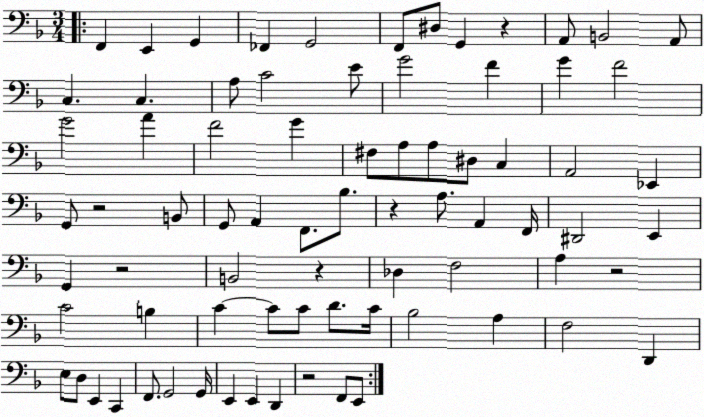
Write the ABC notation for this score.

X:1
T:
M:3/4
L:1/8
K:F clef=bass
|: F,,2 E,,2 G,,2 | _F,,2 G,,4 | F,, ^D, G,,2 z2 | A,, =B,,4 A,, |
C,3 C,3 | A, C4 E | G4 F2 | G2 F4 |
G4 A2 | F4 G2 | ^F, A, A, ^D, C,2 | A,,4 _E,,2 |
G,, z4 =B,, | G,, A,,2 F,,3/2 B,3/2 | z2 A,3/2 A,,2 F,,/2 | ^D,,4 E,,2 |
G,,2 z4 | =B,,4 z2 | _D,2 F,4 | A,2 z4 |
C4 =B,2 | C2- C C D3/2 C/2 | B,4 A,2 | F,4 D,,2 |
E, D, E,,2 C,,2 | F,,3/2 G,,4 G,,/2 | E,,2 E,,2 D,,2 | z4 F,, E,, :|